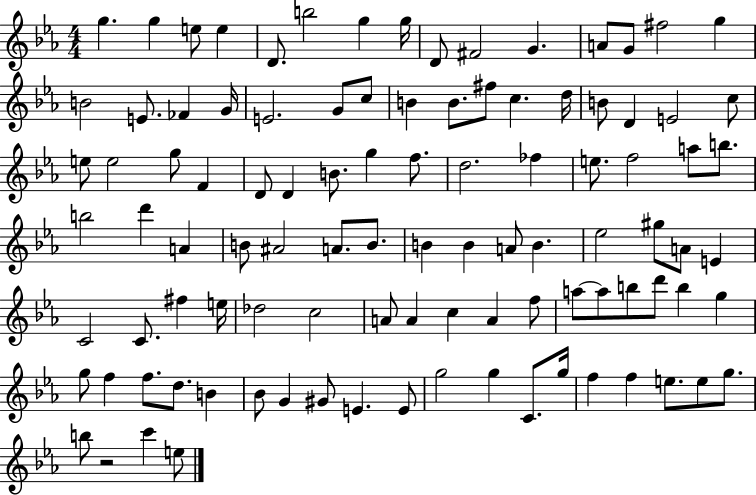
X:1
T:
M:4/4
L:1/8
K:Eb
g3 g2 =e =e2 | D3/2 =b4 g2 g/2 | D ^F4 G3 | =A G ^f4 g2 |
=B4 =E3/2 _F2 G/2 | =E6 G c | =B2 =B3/2 ^f c3 d/2 | =B D2 =E4 c |
=e =e4 g F2 | D D2 =B3/2 g2 f3/2 | d6 _f2 | =e3/2 f4 =a =b3/2 |
=b4 d'2 =A2 | =B ^A4 =A3/2 =B3/2 | =B2 =B2 =A =B3 | e4 ^g =A =E2 |
C4 C3/2 ^f2 =e/2 | _d4 c4 | =A =A2 c2 =A2 f | =a- =a =b d' =b2 g2 |
g f2 f3/2 d3/2 =B2 | B G2 ^G =E3 =E | g4 g2 C3/2 g/2 | f2 f2 =e3/2 =e g3/2 |
=b z4 c'2 =e |]